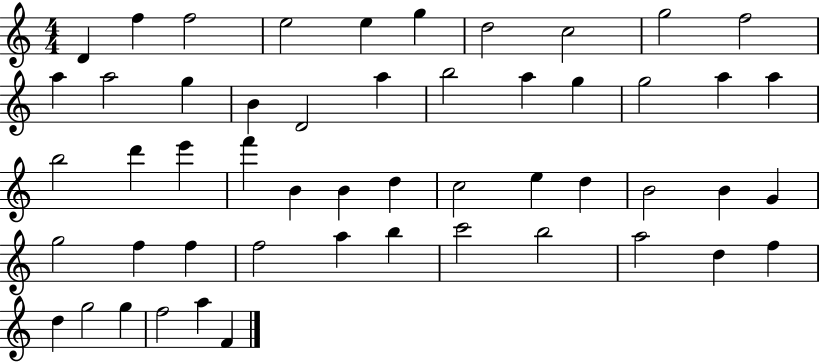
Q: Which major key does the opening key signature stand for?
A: C major